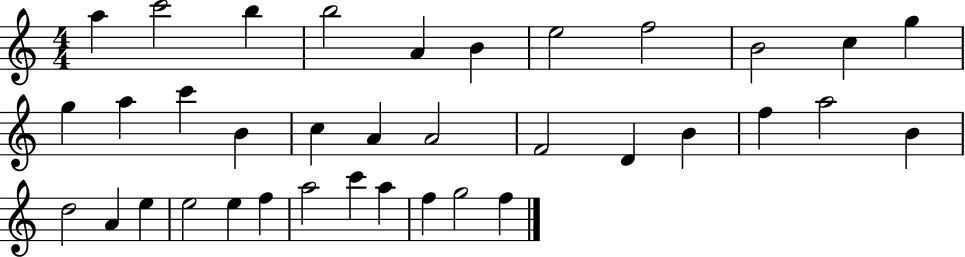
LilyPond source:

{
  \clef treble
  \numericTimeSignature
  \time 4/4
  \key c \major
  a''4 c'''2 b''4 | b''2 a'4 b'4 | e''2 f''2 | b'2 c''4 g''4 | \break g''4 a''4 c'''4 b'4 | c''4 a'4 a'2 | f'2 d'4 b'4 | f''4 a''2 b'4 | \break d''2 a'4 e''4 | e''2 e''4 f''4 | a''2 c'''4 a''4 | f''4 g''2 f''4 | \break \bar "|."
}